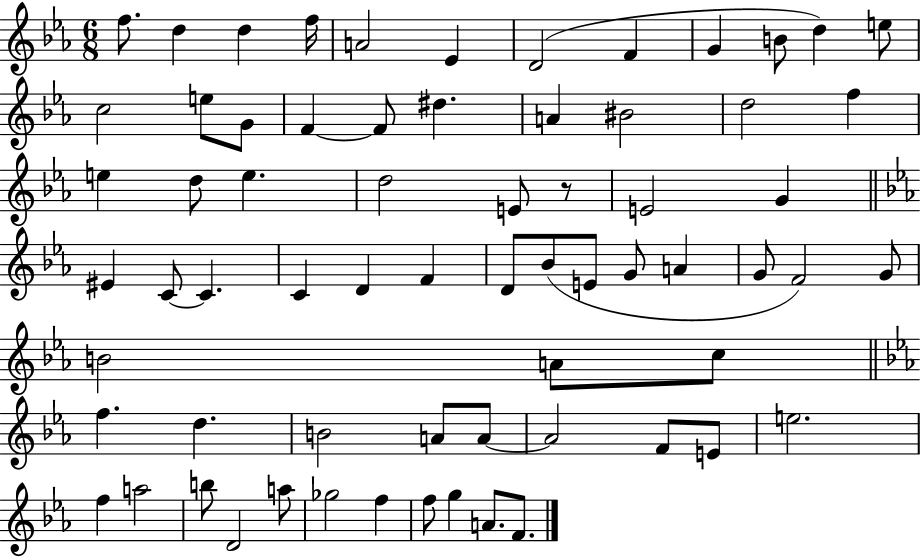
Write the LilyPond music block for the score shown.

{
  \clef treble
  \numericTimeSignature
  \time 6/8
  \key ees \major
  f''8. d''4 d''4 f''16 | a'2 ees'4 | d'2( f'4 | g'4 b'8 d''4) e''8 | \break c''2 e''8 g'8 | f'4~ f'8 dis''4. | a'4 bis'2 | d''2 f''4 | \break e''4 d''8 e''4. | d''2 e'8 r8 | e'2 g'4 | \bar "||" \break \key ees \major eis'4 c'8~ c'4. | c'4 d'4 f'4 | d'8 bes'8( e'8 g'8 a'4 | g'8 f'2) g'8 | \break b'2 a'8 c''8 | \bar "||" \break \key ees \major f''4. d''4. | b'2 a'8 a'8~ | a'2 f'8 e'8 | e''2. | \break f''4 a''2 | b''8 d'2 a''8 | ges''2 f''4 | f''8 g''4 a'8. f'8. | \break \bar "|."
}